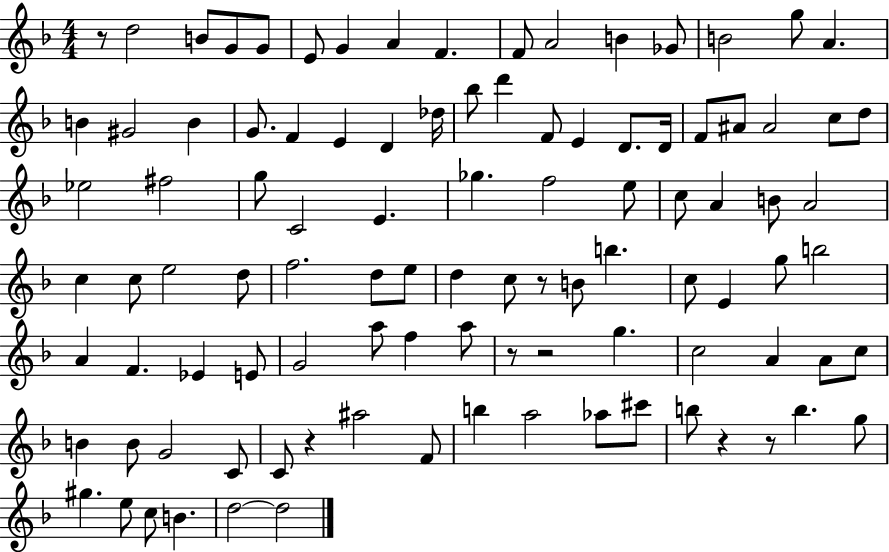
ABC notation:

X:1
T:
M:4/4
L:1/8
K:F
z d4 =B G G | E G2 A2 F3 | F A4 =B2 _G | =B4 g A3 |
=B2 ^G4 =B2 | G3/2 F2 E2 D2 _d/2 | b d'2 F E2 D3/2 D/2 | F ^A ^A4 c d |
_e4 ^f4 | g C4 E3 | _g3 f4 e | c A2 =B A4 |
c2 c e4 d | f6 d e | d2 c z =B =b3 | c E2 g =b4 |
A2 F3 _E2 =E | G4 a f2 a | z z4 g3 | c4 A2 A c |
=B2 =B G4 C | C z2 ^a4 F | =b2 a4 _a ^c' | =b z2 z =b3 g |
^g3 e c =B3 | d4- d4 |]